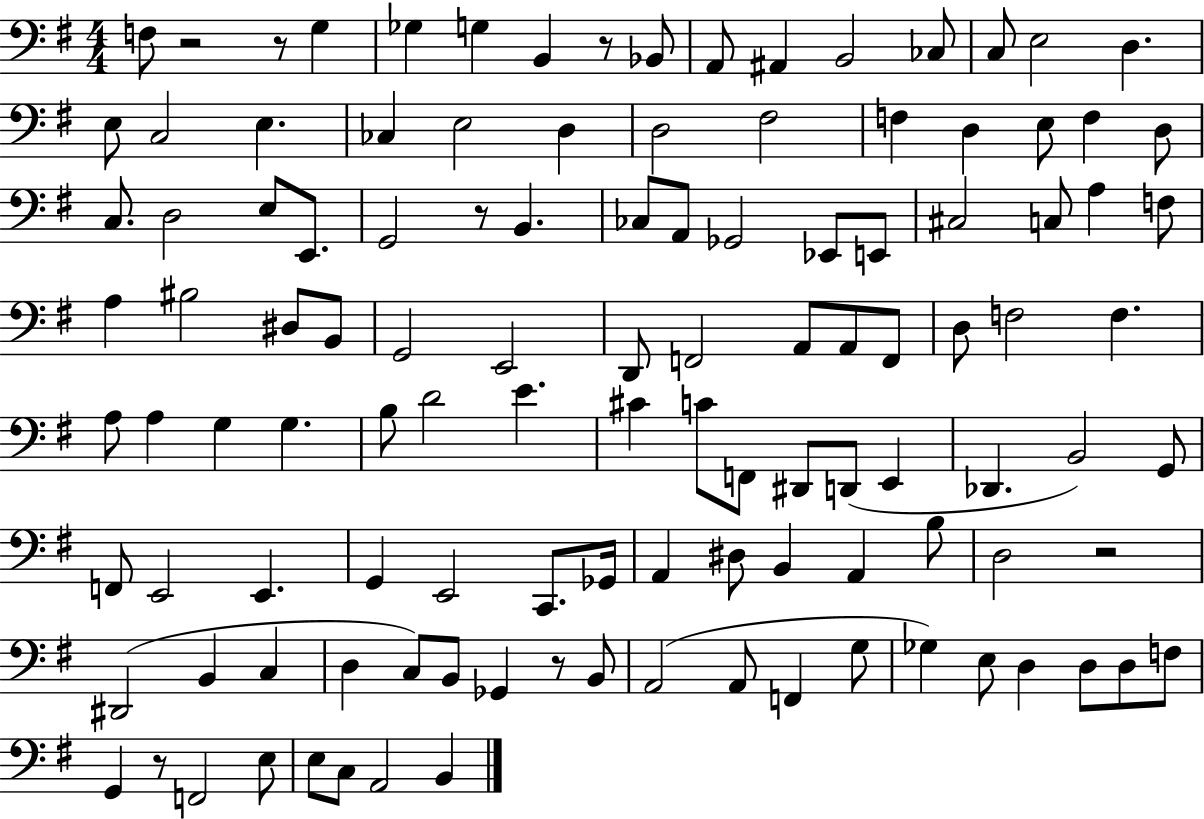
F3/e R/h R/e G3/q Gb3/q G3/q B2/q R/e Bb2/e A2/e A#2/q B2/h Cb3/e C3/e E3/h D3/q. E3/e C3/h E3/q. Cb3/q E3/h D3/q D3/h F#3/h F3/q D3/q E3/e F3/q D3/e C3/e. D3/h E3/e E2/e. G2/h R/e B2/q. Cb3/e A2/e Gb2/h Eb2/e E2/e C#3/h C3/e A3/q F3/e A3/q B#3/h D#3/e B2/e G2/h E2/h D2/e F2/h A2/e A2/e F2/e D3/e F3/h F3/q. A3/e A3/q G3/q G3/q. B3/e D4/h E4/q. C#4/q C4/e F2/e D#2/e D2/e E2/q Db2/q. B2/h G2/e F2/e E2/h E2/q. G2/q E2/h C2/e. Gb2/s A2/q D#3/e B2/q A2/q B3/e D3/h R/h D#2/h B2/q C3/q D3/q C3/e B2/e Gb2/q R/e B2/e A2/h A2/e F2/q G3/e Gb3/q E3/e D3/q D3/e D3/e F3/e G2/q R/e F2/h E3/e E3/e C3/e A2/h B2/q